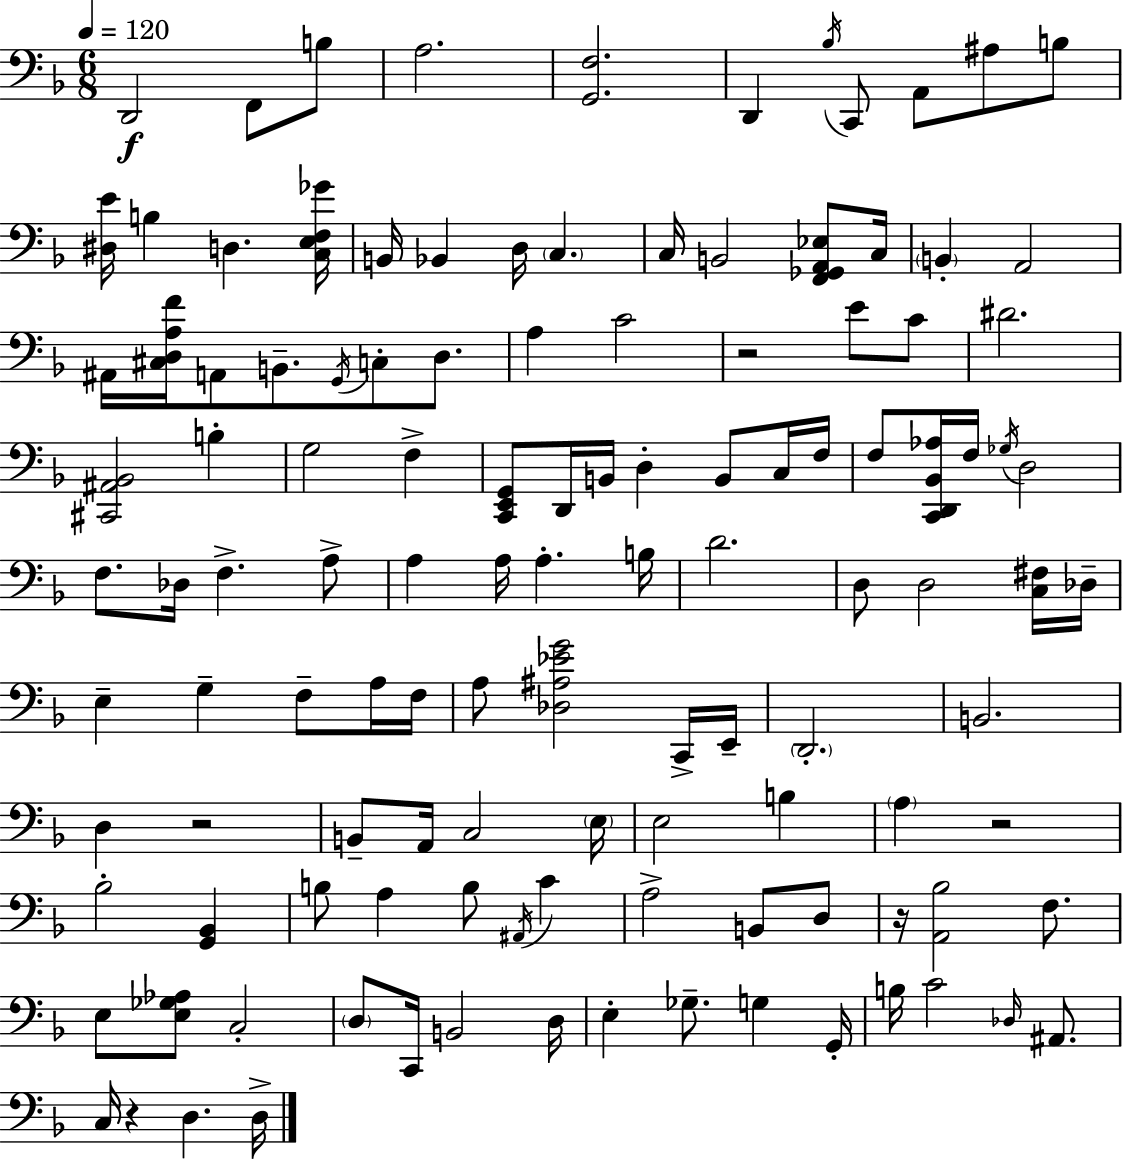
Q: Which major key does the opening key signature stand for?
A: F major